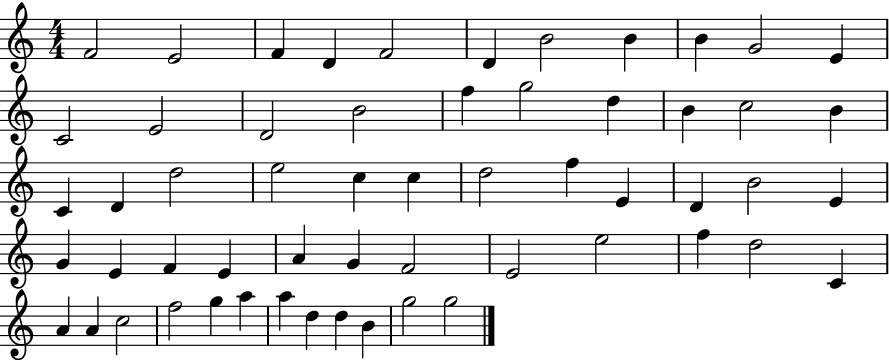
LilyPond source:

{
  \clef treble
  \numericTimeSignature
  \time 4/4
  \key c \major
  f'2 e'2 | f'4 d'4 f'2 | d'4 b'2 b'4 | b'4 g'2 e'4 | \break c'2 e'2 | d'2 b'2 | f''4 g''2 d''4 | b'4 c''2 b'4 | \break c'4 d'4 d''2 | e''2 c''4 c''4 | d''2 f''4 e'4 | d'4 b'2 e'4 | \break g'4 e'4 f'4 e'4 | a'4 g'4 f'2 | e'2 e''2 | f''4 d''2 c'4 | \break a'4 a'4 c''2 | f''2 g''4 a''4 | a''4 d''4 d''4 b'4 | g''2 g''2 | \break \bar "|."
}